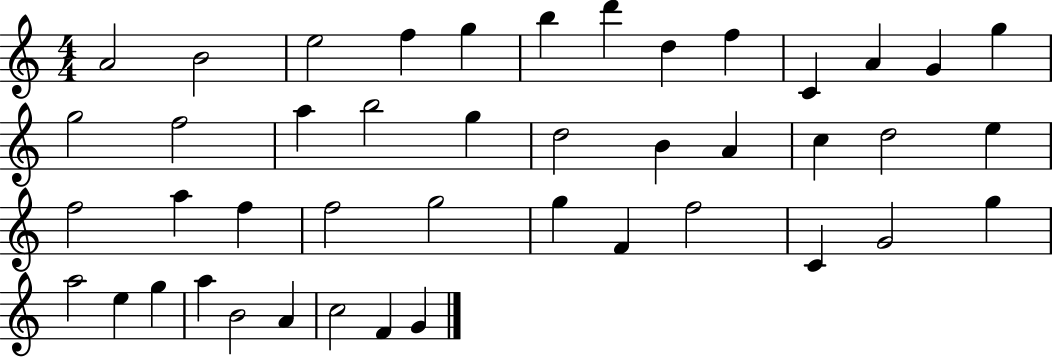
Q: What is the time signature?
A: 4/4